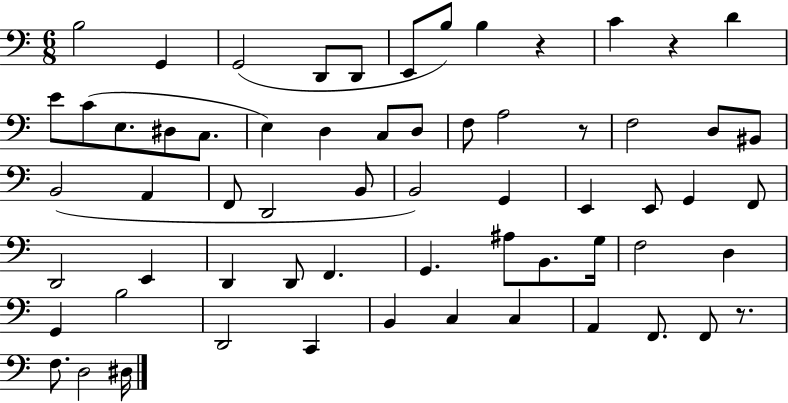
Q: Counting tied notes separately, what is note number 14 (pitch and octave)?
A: D#3